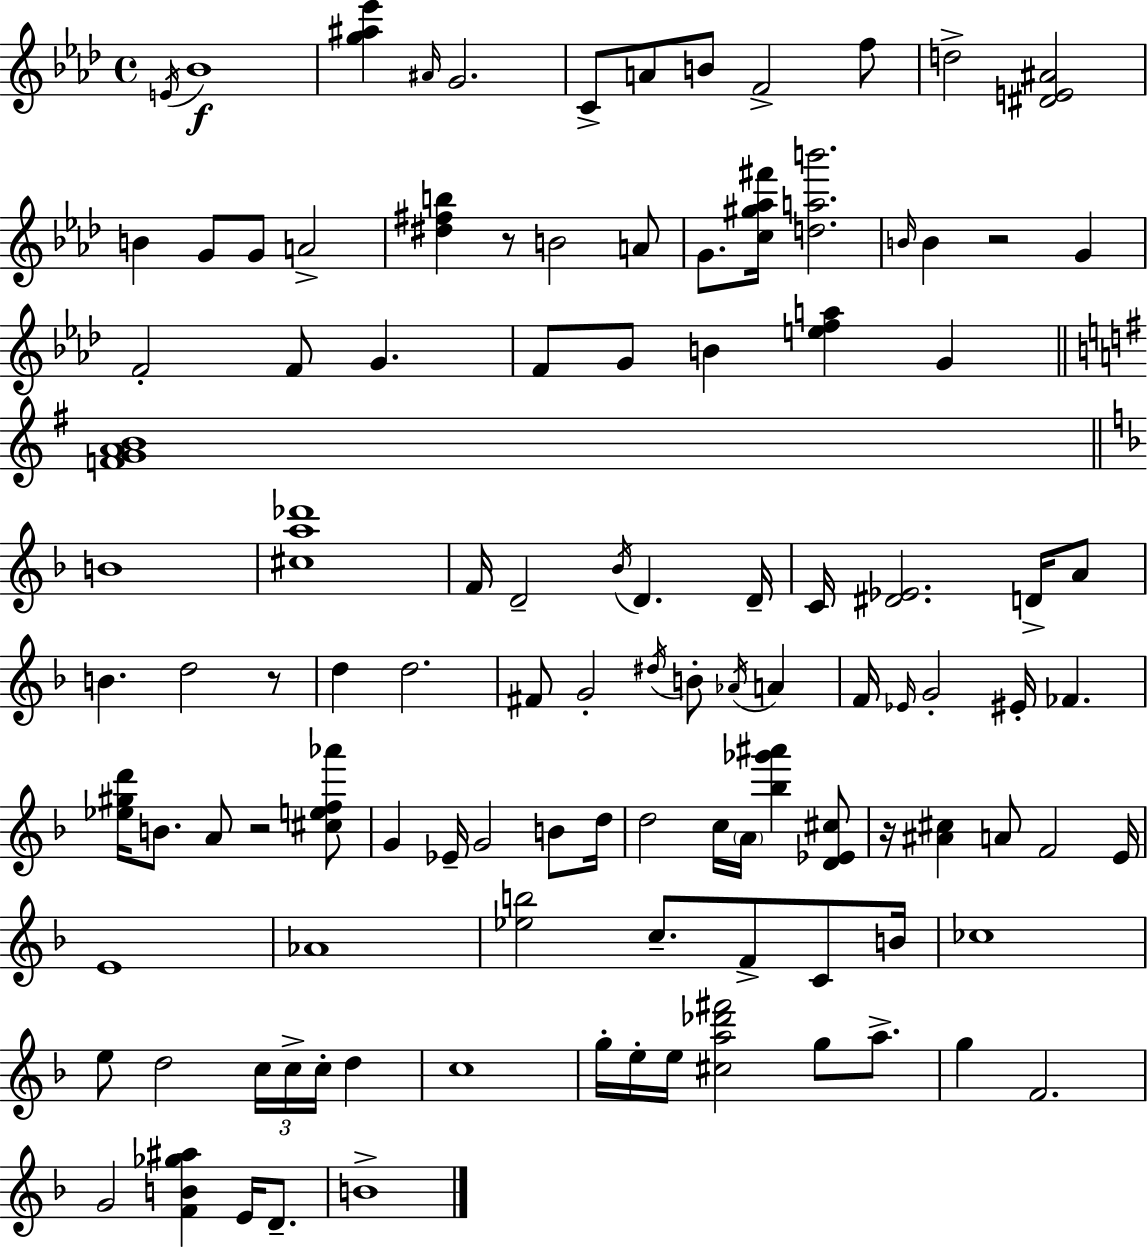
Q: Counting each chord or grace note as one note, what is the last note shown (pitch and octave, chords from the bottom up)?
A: B4